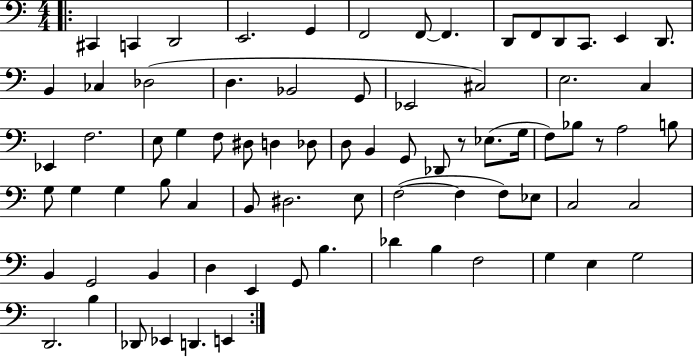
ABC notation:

X:1
T:
M:4/4
L:1/8
K:C clef=bass
|: ^C,,2 =C,,2 D,,4 | E,,6 G,,2 | F,,4 F,,- F,,3 | D,, F,, D,, C,,3/2 E,,2 D,,3/2 |
B,,2 _C,2 (_D,4 | D,3 _B,,4 G,, | _E,,4 ^C,4) | E,6 C,2 |
_E,,2 F,6 | E, G,2 F, ^D, =D,2 _D, | D, B,,2 G,, _D,, z (_E,3/2 G,/2 | F,) _B, z A,4 =B, |
G, G,2 G,2 B, C,2 | B,, ^D,6 E, | (F,4- F,2 F,) _E, | C,4 C,4 |
B,,2 G,,4 B,,2 | D,2 E,,2 G,, B,3 | _D2 B,2 F,4 | G,2 E,2 G,4 |
D,,6 B,2 | _D,, _E,,2 =D,,3 =E,,2 :|